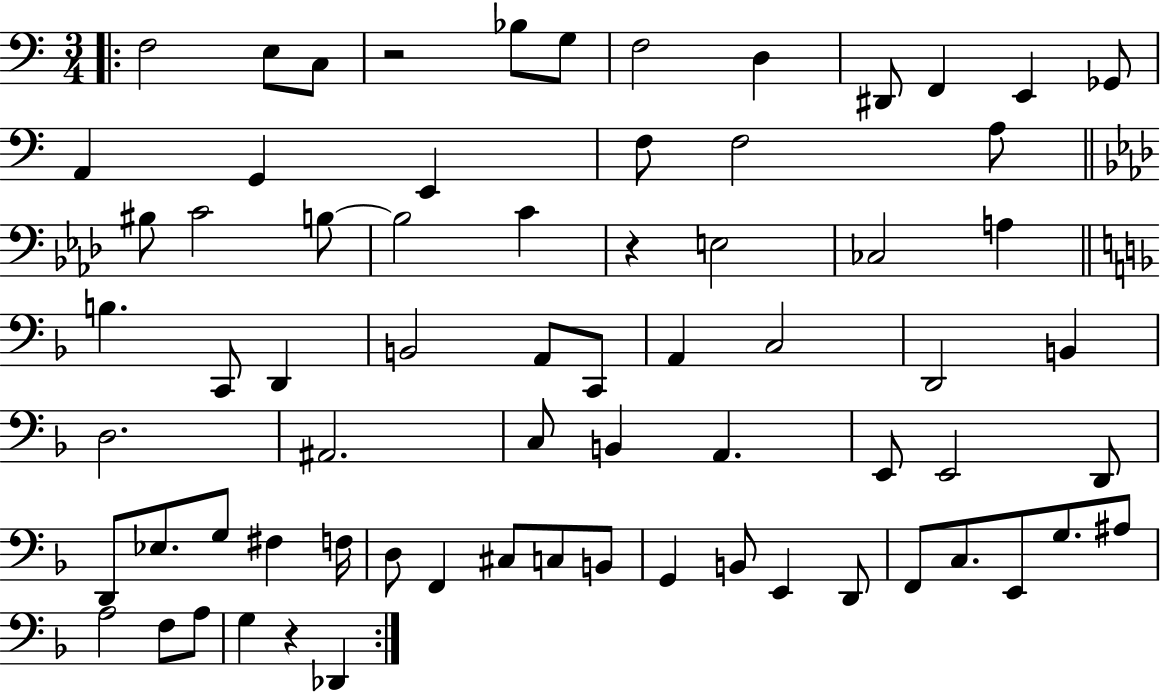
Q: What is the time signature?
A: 3/4